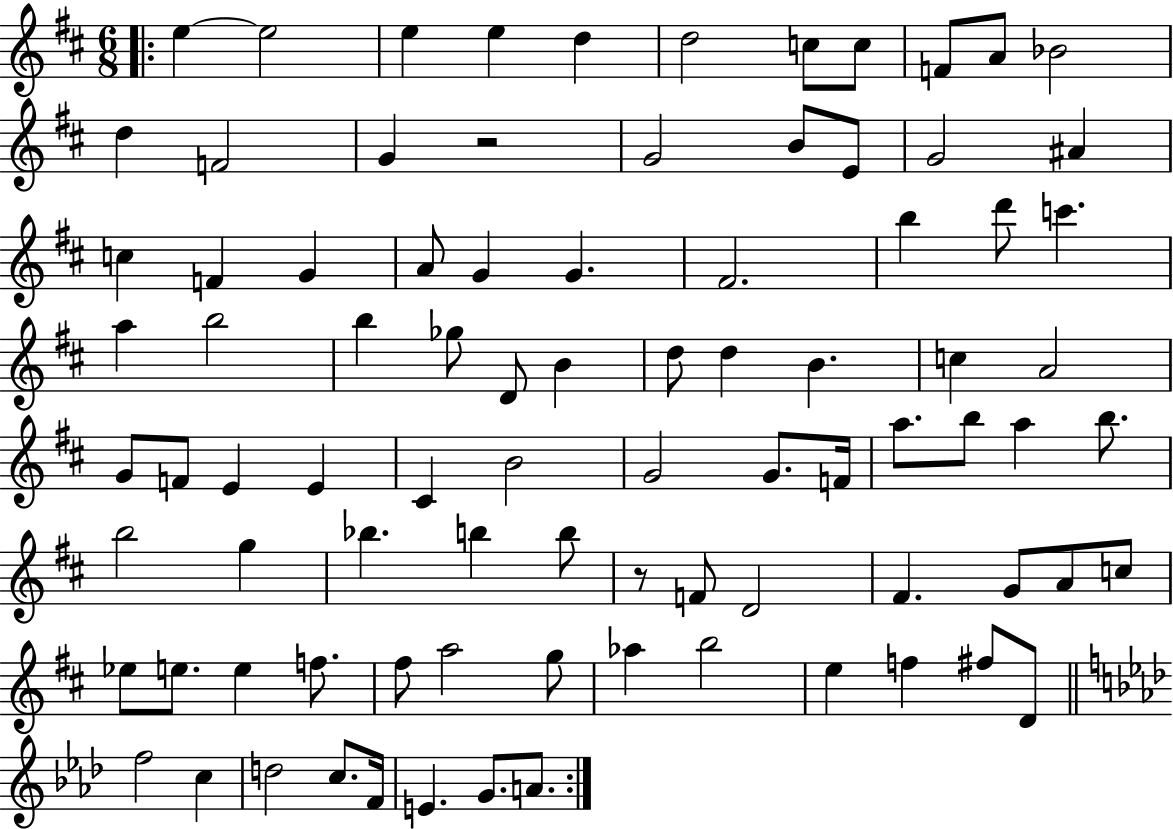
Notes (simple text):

E5/q E5/h E5/q E5/q D5/q D5/h C5/e C5/e F4/e A4/e Bb4/h D5/q F4/h G4/q R/h G4/h B4/e E4/e G4/h A#4/q C5/q F4/q G4/q A4/e G4/q G4/q. F#4/h. B5/q D6/e C6/q. A5/q B5/h B5/q Gb5/e D4/e B4/q D5/e D5/q B4/q. C5/q A4/h G4/e F4/e E4/q E4/q C#4/q B4/h G4/h G4/e. F4/s A5/e. B5/e A5/q B5/e. B5/h G5/q Bb5/q. B5/q B5/e R/e F4/e D4/h F#4/q. G4/e A4/e C5/e Eb5/e E5/e. E5/q F5/e. F#5/e A5/h G5/e Ab5/q B5/h E5/q F5/q F#5/e D4/e F5/h C5/q D5/h C5/e. F4/s E4/q. G4/e. A4/e.